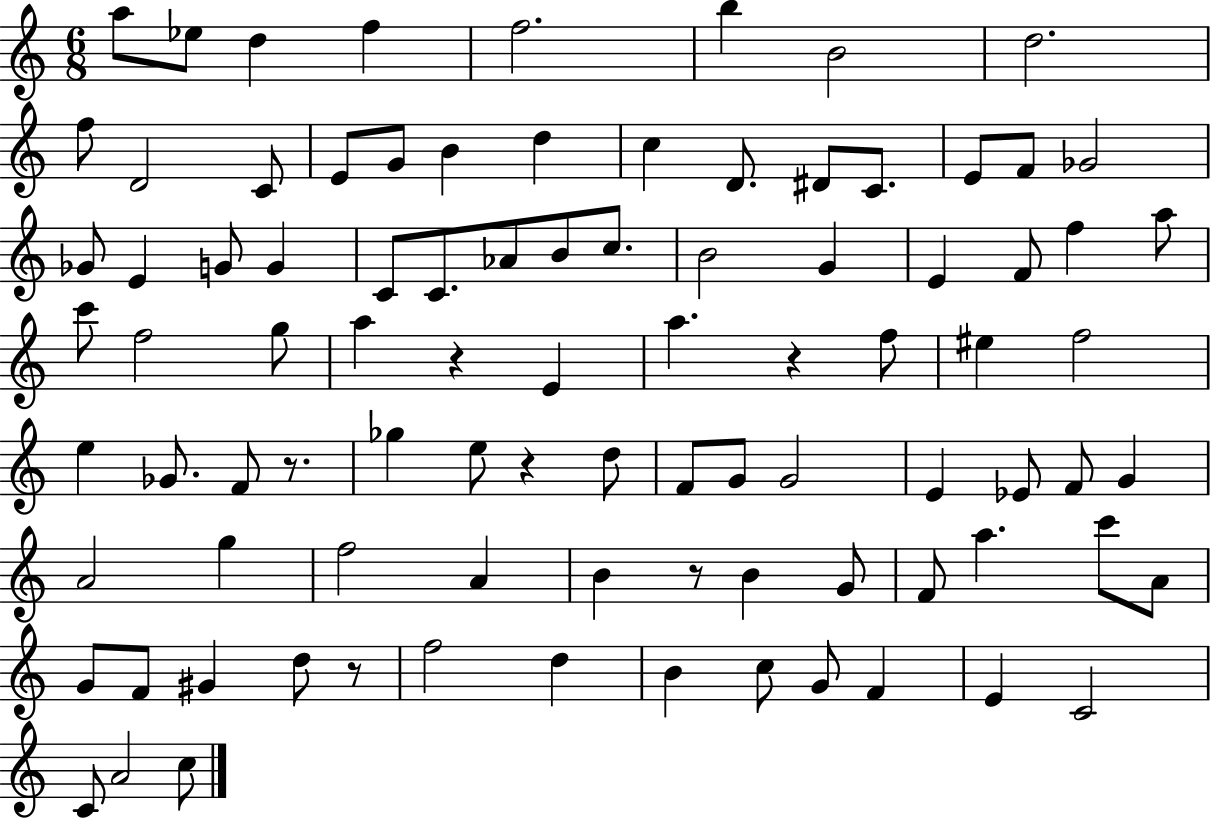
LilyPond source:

{
  \clef treble
  \numericTimeSignature
  \time 6/8
  \key c \major
  a''8 ees''8 d''4 f''4 | f''2. | b''4 b'2 | d''2. | \break f''8 d'2 c'8 | e'8 g'8 b'4 d''4 | c''4 d'8. dis'8 c'8. | e'8 f'8 ges'2 | \break ges'8 e'4 g'8 g'4 | c'8 c'8. aes'8 b'8 c''8. | b'2 g'4 | e'4 f'8 f''4 a''8 | \break c'''8 f''2 g''8 | a''4 r4 e'4 | a''4. r4 f''8 | eis''4 f''2 | \break e''4 ges'8. f'8 r8. | ges''4 e''8 r4 d''8 | f'8 g'8 g'2 | e'4 ees'8 f'8 g'4 | \break a'2 g''4 | f''2 a'4 | b'4 r8 b'4 g'8 | f'8 a''4. c'''8 a'8 | \break g'8 f'8 gis'4 d''8 r8 | f''2 d''4 | b'4 c''8 g'8 f'4 | e'4 c'2 | \break c'8 a'2 c''8 | \bar "|."
}